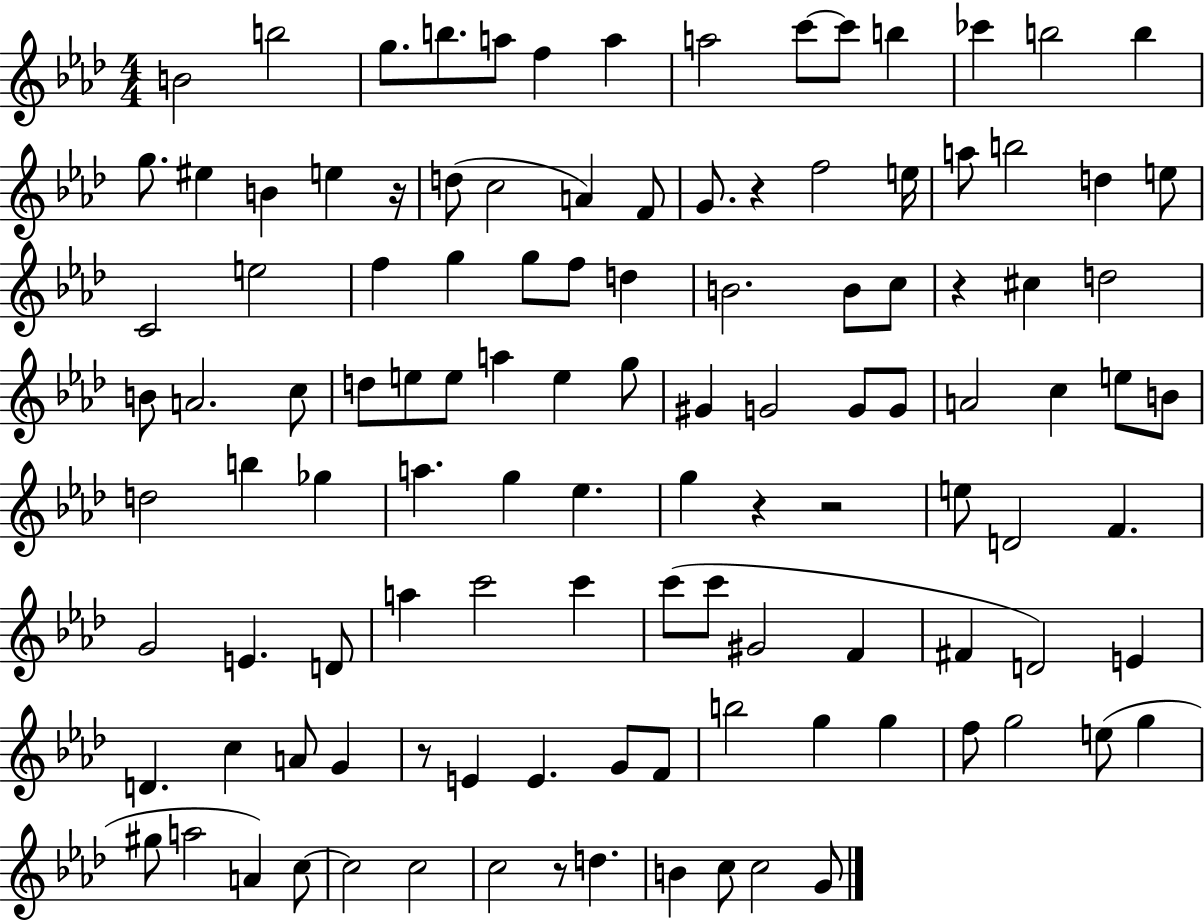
B4/h B5/h G5/e. B5/e. A5/e F5/q A5/q A5/h C6/e C6/e B5/q Cb6/q B5/h B5/q G5/e. E#5/q B4/q E5/q R/s D5/e C5/h A4/q F4/e G4/e. R/q F5/h E5/s A5/e B5/h D5/q E5/e C4/h E5/h F5/q G5/q G5/e F5/e D5/q B4/h. B4/e C5/e R/q C#5/q D5/h B4/e A4/h. C5/e D5/e E5/e E5/e A5/q E5/q G5/e G#4/q G4/h G4/e G4/e A4/h C5/q E5/e B4/e D5/h B5/q Gb5/q A5/q. G5/q Eb5/q. G5/q R/q R/h E5/e D4/h F4/q. G4/h E4/q. D4/e A5/q C6/h C6/q C6/e C6/e G#4/h F4/q F#4/q D4/h E4/q D4/q. C5/q A4/e G4/q R/e E4/q E4/q. G4/e F4/e B5/h G5/q G5/q F5/e G5/h E5/e G5/q G#5/e A5/h A4/q C5/e C5/h C5/h C5/h R/e D5/q. B4/q C5/e C5/h G4/e